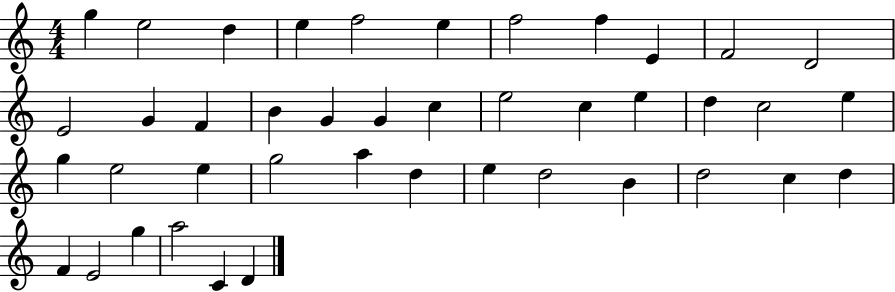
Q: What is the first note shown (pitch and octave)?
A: G5